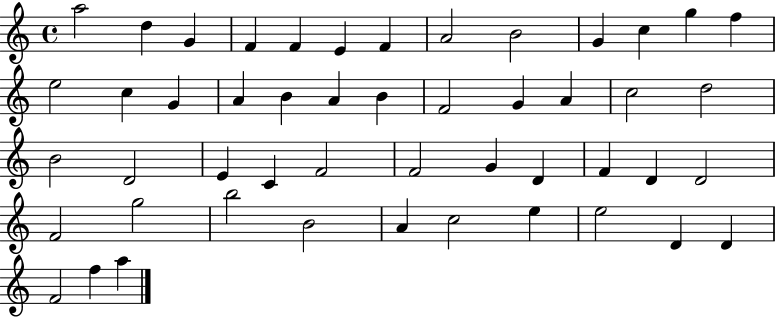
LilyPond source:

{
  \clef treble
  \time 4/4
  \defaultTimeSignature
  \key c \major
  a''2 d''4 g'4 | f'4 f'4 e'4 f'4 | a'2 b'2 | g'4 c''4 g''4 f''4 | \break e''2 c''4 g'4 | a'4 b'4 a'4 b'4 | f'2 g'4 a'4 | c''2 d''2 | \break b'2 d'2 | e'4 c'4 f'2 | f'2 g'4 d'4 | f'4 d'4 d'2 | \break f'2 g''2 | b''2 b'2 | a'4 c''2 e''4 | e''2 d'4 d'4 | \break f'2 f''4 a''4 | \bar "|."
}